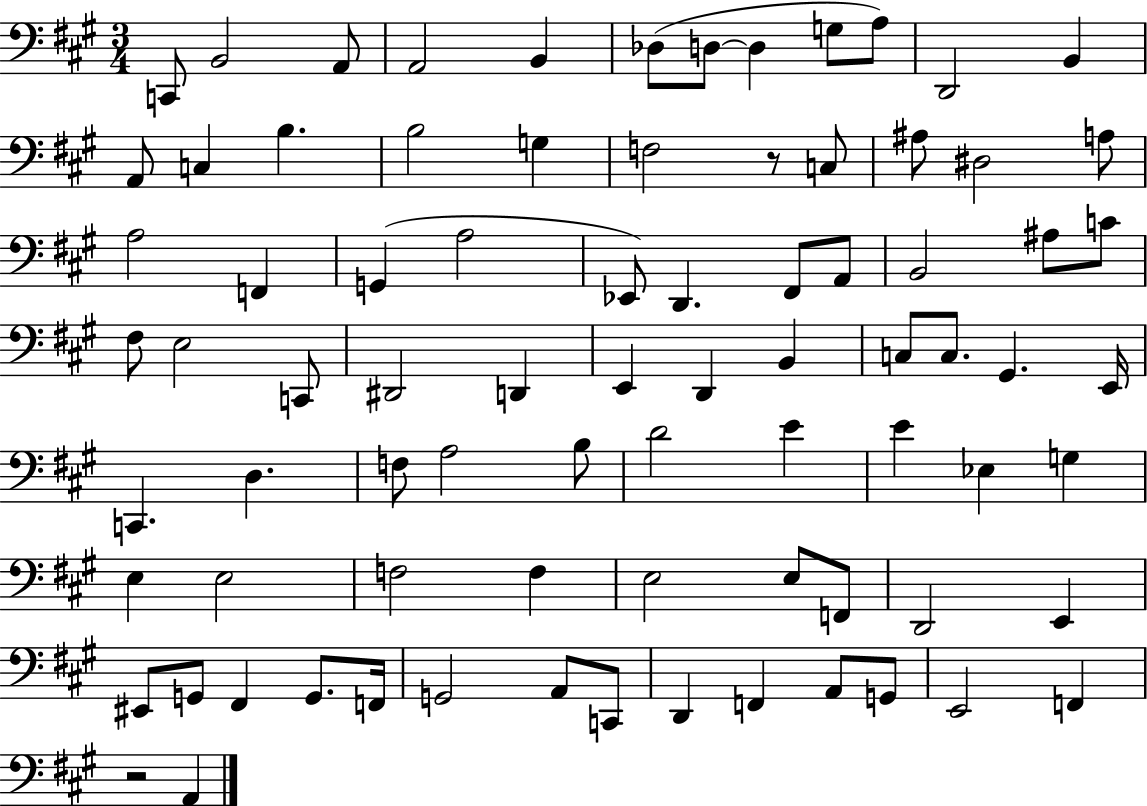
{
  \clef bass
  \numericTimeSignature
  \time 3/4
  \key a \major
  c,8 b,2 a,8 | a,2 b,4 | des8( d8~ d4 g8 a8) | d,2 b,4 | \break a,8 c4 b4. | b2 g4 | f2 r8 c8 | ais8 dis2 a8 | \break a2 f,4 | g,4( a2 | ees,8) d,4. fis,8 a,8 | b,2 ais8 c'8 | \break fis8 e2 c,8 | dis,2 d,4 | e,4 d,4 b,4 | c8 c8. gis,4. e,16 | \break c,4. d4. | f8 a2 b8 | d'2 e'4 | e'4 ees4 g4 | \break e4 e2 | f2 f4 | e2 e8 f,8 | d,2 e,4 | \break eis,8 g,8 fis,4 g,8. f,16 | g,2 a,8 c,8 | d,4 f,4 a,8 g,8 | e,2 f,4 | \break r2 a,4 | \bar "|."
}